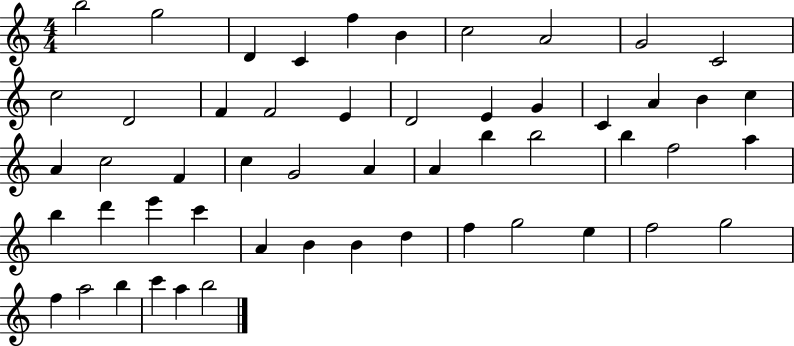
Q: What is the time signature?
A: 4/4